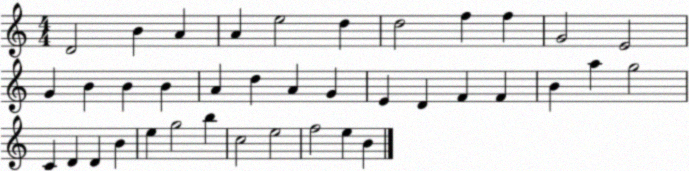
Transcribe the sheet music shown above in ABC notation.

X:1
T:
M:4/4
L:1/8
K:C
D4 B2 A2 | A2 e4 d2 | d4 f2 f2 | G4 E4 |
G2 B2 B2 B2 | A2 d2 A2 G2 | E2 D2 F2 F2 | B2 a2 g4 |
C2 D2 D2 B2 | e2 g4 b2 | c4 e4 | f4 e2 B2 |]